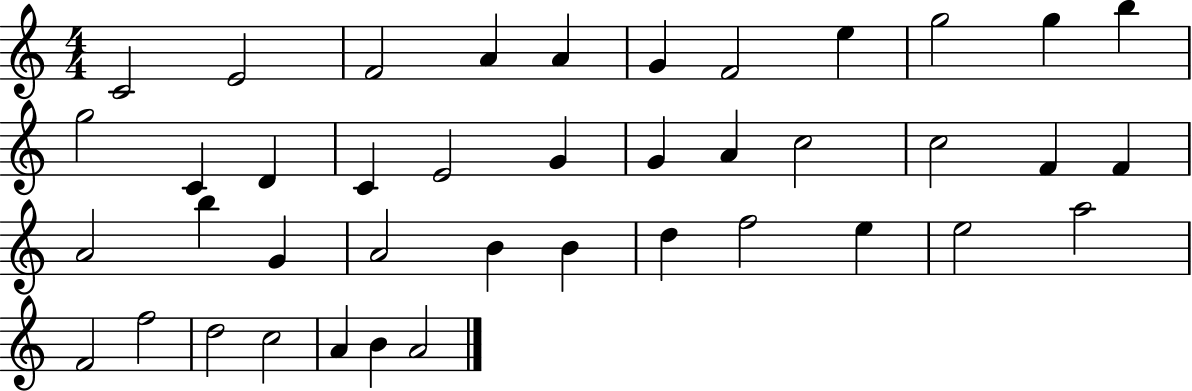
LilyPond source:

{
  \clef treble
  \numericTimeSignature
  \time 4/4
  \key c \major
  c'2 e'2 | f'2 a'4 a'4 | g'4 f'2 e''4 | g''2 g''4 b''4 | \break g''2 c'4 d'4 | c'4 e'2 g'4 | g'4 a'4 c''2 | c''2 f'4 f'4 | \break a'2 b''4 g'4 | a'2 b'4 b'4 | d''4 f''2 e''4 | e''2 a''2 | \break f'2 f''2 | d''2 c''2 | a'4 b'4 a'2 | \bar "|."
}